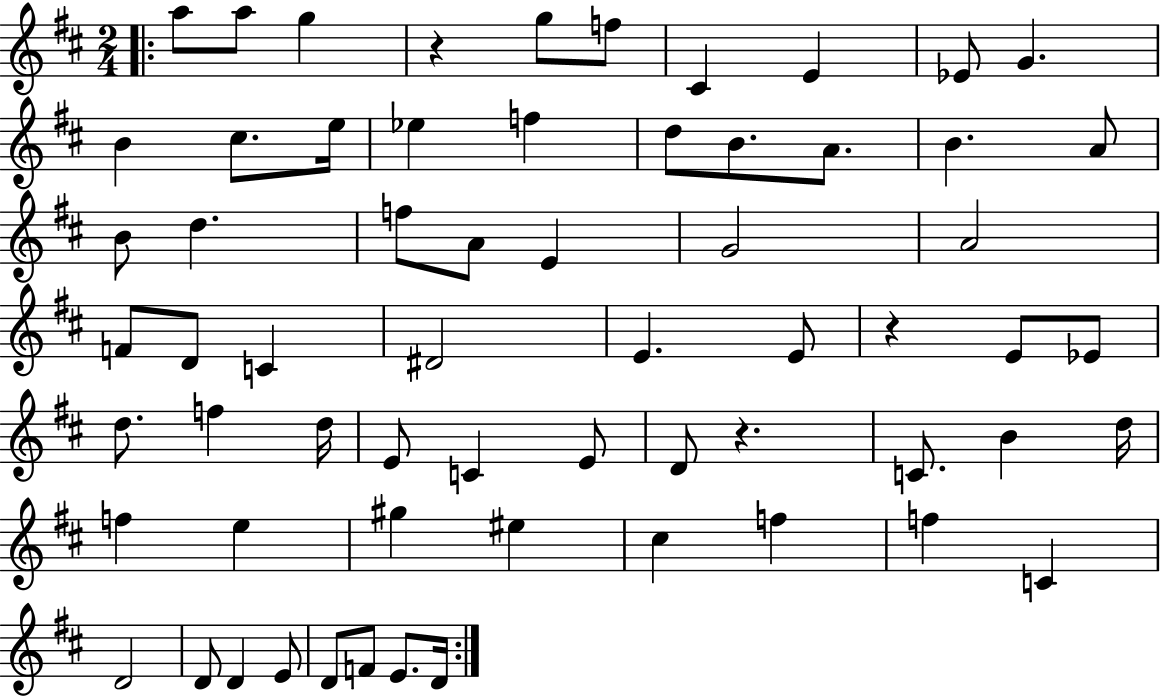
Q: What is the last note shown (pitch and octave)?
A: D4